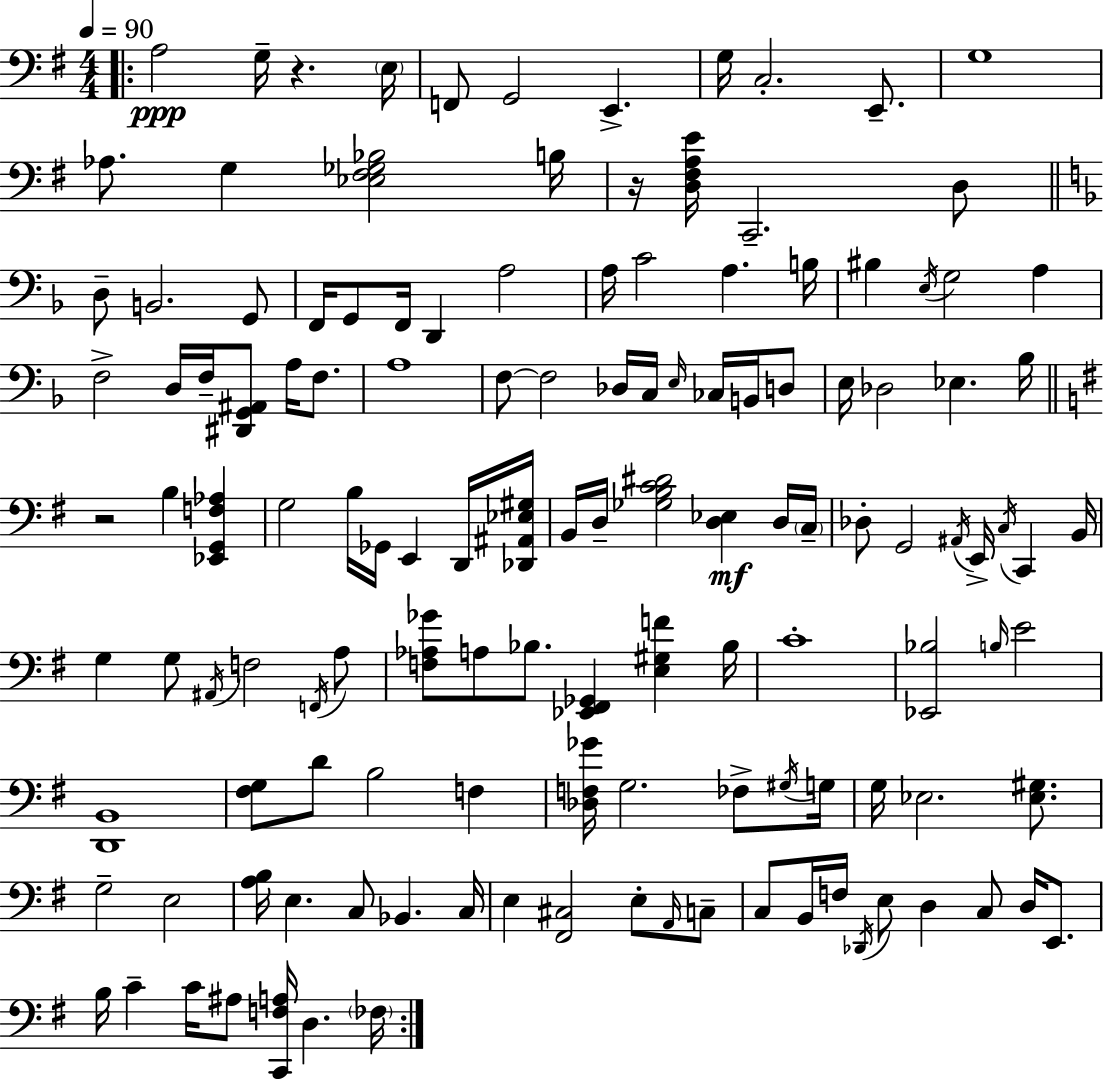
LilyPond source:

{
  \clef bass
  \numericTimeSignature
  \time 4/4
  \key e \minor
  \tempo 4 = 90
  \repeat volta 2 { \bar ".|:" a2\ppp g16-- r4. \parenthesize e16 | f,8 g,2 e,4.-> | g16 c2.-. e,8.-- | g1 | \break aes8. g4 <ees fis ges bes>2 b16 | r16 <d fis a e'>16 c,2.-- d8 | \bar "||" \break \key f \major d8-- b,2. g,8 | f,16 g,8 f,16 d,4 a2 | a16 c'2 a4. b16 | bis4 \acciaccatura { e16 } g2 a4 | \break f2-> d16 f16-- <dis, g, ais,>8 a16 f8. | a1 | f8~ f2 des16 c16 \grace { e16 } ces16 b,16 d8 | e16 des2 ees4. bes16 | \break \bar "||" \break \key g \major r2 b4 <ees, g, f aes>4 | g2 b16 ges,16 e,4 d,16 <des, ais, ees gis>16 | b,16 d16-- <ges b c' dis'>2 <d ees>4\mf d16 \parenthesize c16-- | des8-. g,2 \acciaccatura { ais,16 } e,16-> \acciaccatura { c16 } c,4 b,16 | \break g4 g8 \acciaccatura { ais,16 } f2 \acciaccatura { f,16 } a8 | <f aes ges'>8 a8 bes8. <ees, fis, ges,>4 <e gis f'>4 bes16 | c'1-. | <ees, bes>2 \grace { b16 } e'2 | \break <d, b,>1 | <fis g>8 d'8 b2 f4 | <des f ges'>16 g2. fes8-> \acciaccatura { gis16 } g16 | g16 ees2. <ees gis>8. | \break g2-- e2 | <a b>16 e4. c8 bes,4. c16 | e4 <fis, cis>2 e8-. \grace { a,16 } c8-- | c8 b,16 f16 \acciaccatura { des,16 } e8 d4 c8 d16 e,8. | \break b16 c'4-- c'16 ais8 <c, f a>16 d4. \parenthesize fes16 | }
}